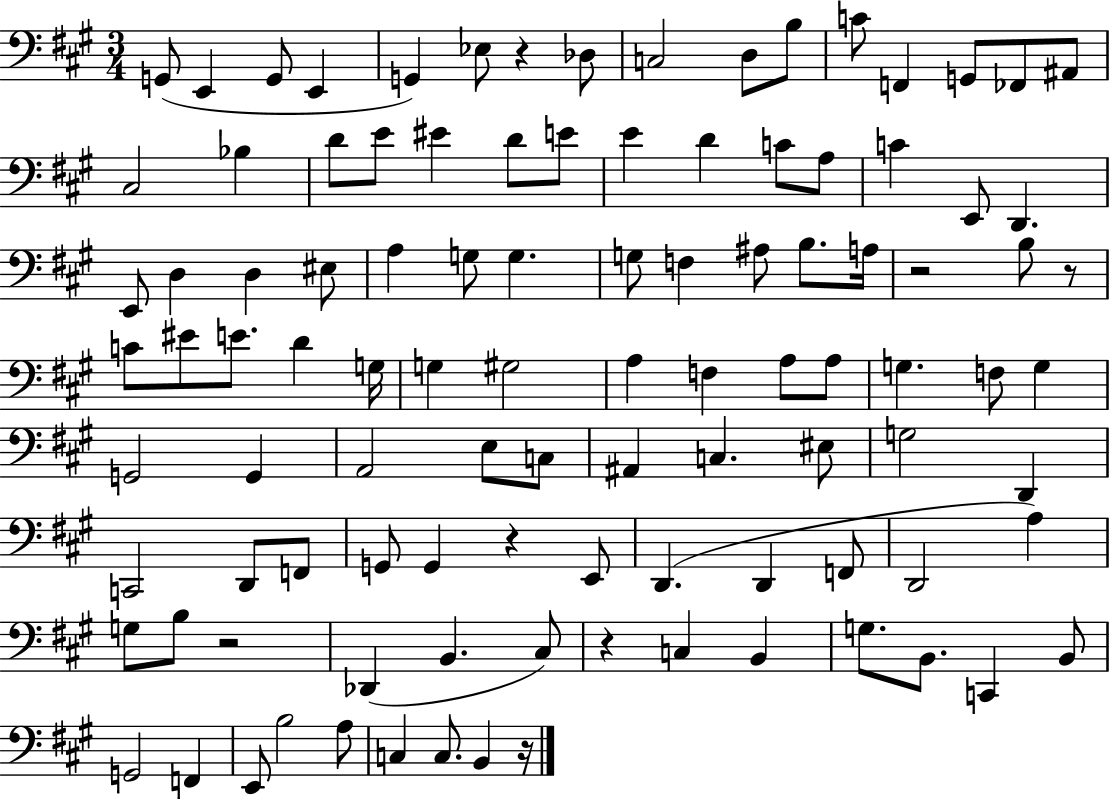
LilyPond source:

{
  \clef bass
  \numericTimeSignature
  \time 3/4
  \key a \major
  g,8( e,4 g,8 e,4 | g,4) ees8 r4 des8 | c2 d8 b8 | c'8 f,4 g,8 fes,8 ais,8 | \break cis2 bes4 | d'8 e'8 eis'4 d'8 e'8 | e'4 d'4 c'8 a8 | c'4 e,8 d,4. | \break e,8 d4 d4 eis8 | a4 g8 g4. | g8 f4 ais8 b8. a16 | r2 b8 r8 | \break c'8 eis'8 e'8. d'4 g16 | g4 gis2 | a4 f4 a8 a8 | g4. f8 g4 | \break g,2 g,4 | a,2 e8 c8 | ais,4 c4. eis8 | g2 d,4 | \break c,2 d,8 f,8 | g,8 g,4 r4 e,8 | d,4.( d,4 f,8 | d,2 a4) | \break g8 b8 r2 | des,4( b,4. cis8) | r4 c4 b,4 | g8. b,8. c,4 b,8 | \break g,2 f,4 | e,8 b2 a8 | c4 c8. b,4 r16 | \bar "|."
}